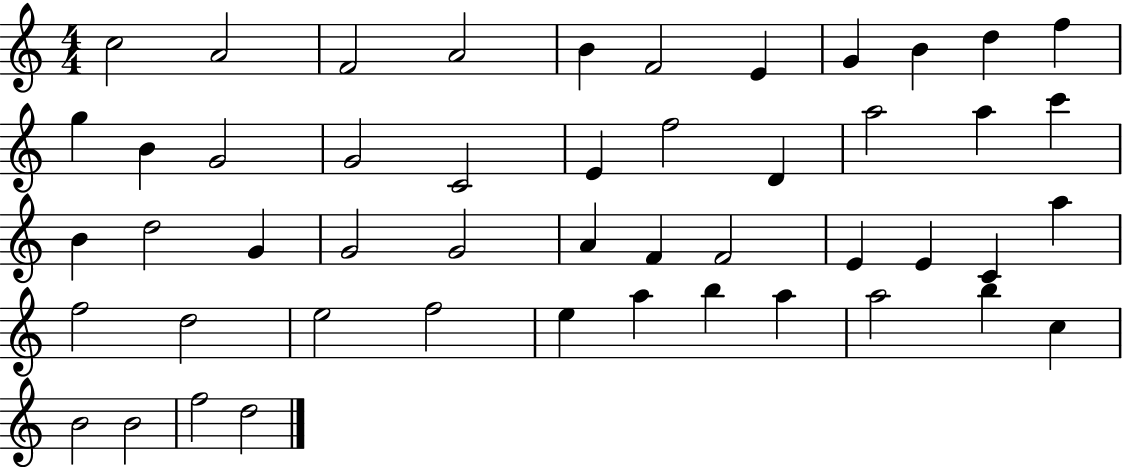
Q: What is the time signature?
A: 4/4